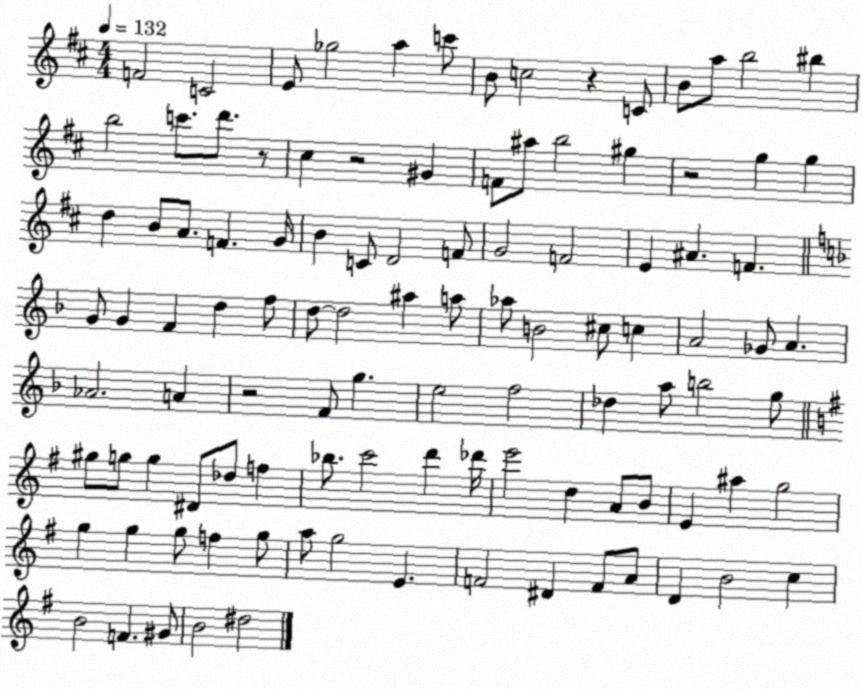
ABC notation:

X:1
T:
M:4/4
L:1/8
Q:1/4=132
K:D
=F4 =C4 | E _g4 a2 =c' | B =c4 z2 =C | B a b4 ^b2 |
b4 =c'3/2 d'3/2 z | c2 z4 ^G2 | =F ^a b4 ^g2 | z4 g2 g2 |
d2 B A3/2 =F3 G/2 | B2 =C D4 =F | G4 =F4 | E2 ^A3 =F3 ||
K:Dm
G G2 F2 d2 f | d- d4 ^a2 =a | _a =B4 ^c =c2 | A4 _G A3 |
_A6 =A2 | z4 F g3 | e4 f4 | _d2 a =b4 g ||
K:G
^g =g =g2 ^D _d =f2 | _b3/2 c'4 d'2 _d'/2 | e'4 d2 A B | E2 ^a2 g4 |
g2 g2 g =f2 g | a g4 E3 | =F4 ^D2 =F A | D2 B4 c2 |
B4 =F3 ^G | B4 ^d4 |]